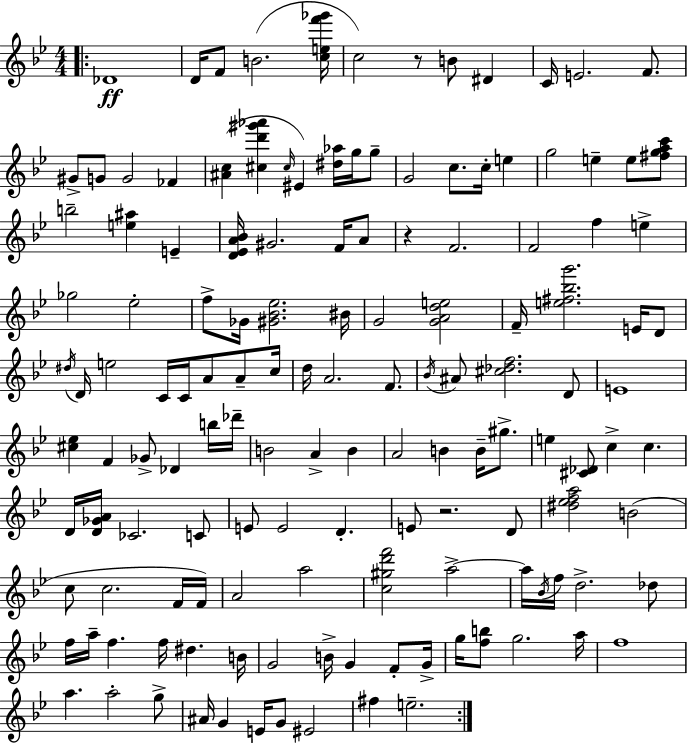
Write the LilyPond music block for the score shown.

{
  \clef treble
  \numericTimeSignature
  \time 4/4
  \key g \minor
  \repeat volta 2 { \bar ".|:" des'1\ff | d'16 f'8 b'2.( <c'' e'' f''' ges'''>16 | c''2) r8 b'8 dis'4 | c'16 e'2. f'8. | \break gis'8-> g'8 g'2 fes'4 | <ais' c''>4( <cis'' d''' gis''' aes'''>4 \grace { cis''16 } eis'4) <dis'' aes''>16 g''16 g''8-- | g'2 c''8. c''16-. e''4 | g''2 e''4-- e''8 <fis'' g'' a'' c'''>8 | \break b''2-- <e'' ais''>4 e'4-- | <d' ees' a' bes'>16 gis'2. f'16 a'8 | r4 f'2. | f'2 f''4 e''4-> | \break ges''2 ees''2-. | f''8-> ges'16 <gis' bes' ees''>2. bis'16 | g'2 <g' a' d'' e''>2 | f'16-- <e'' fis'' bes'' g'''>2. e'16 d'8 | \break \acciaccatura { dis''16 } d'16 e''2 c'16 c'16 a'8 a'8-- c''16 | d''16 a'2. f'8. | \acciaccatura { bes'16 } ais'8 <cis'' des'' f''>2. d'8 | e'1 | \break <cis'' ees''>4 f'4 ges'8-> des'4 b''16 des'''16-- | b'2 a'4-> b'4 | a'2 b'4 b'16-- gis''8.-> | e''4 <cis' des'>8 c''4-> c''4. | \break d'16 <d' ges' a'>16 ces'2. c'8 | e'8 e'2 d'4.-. | e'8 r2. d'8 | <dis'' ees'' f'' a''>2 b'2( | \break c''8 c''2. f'16 f'16) | a'2 a''2 | <c'' gis'' d''' f'''>2 a''2->~ | a''16 \acciaccatura { bes'16 } f''16 d''2.-> des''8 | \break f''16 a''16-- f''4. f''16 dis''4. b'16 | g'2 b'16-> g'4 f'8-. g'16-> | g''16 <f'' b''>8 g''2. a''16 | f''1 | \break a''4. a''2-. g''8-> | ais'16 g'4 e'16 g'8 eis'2 | fis''4 e''2.-- | }
}